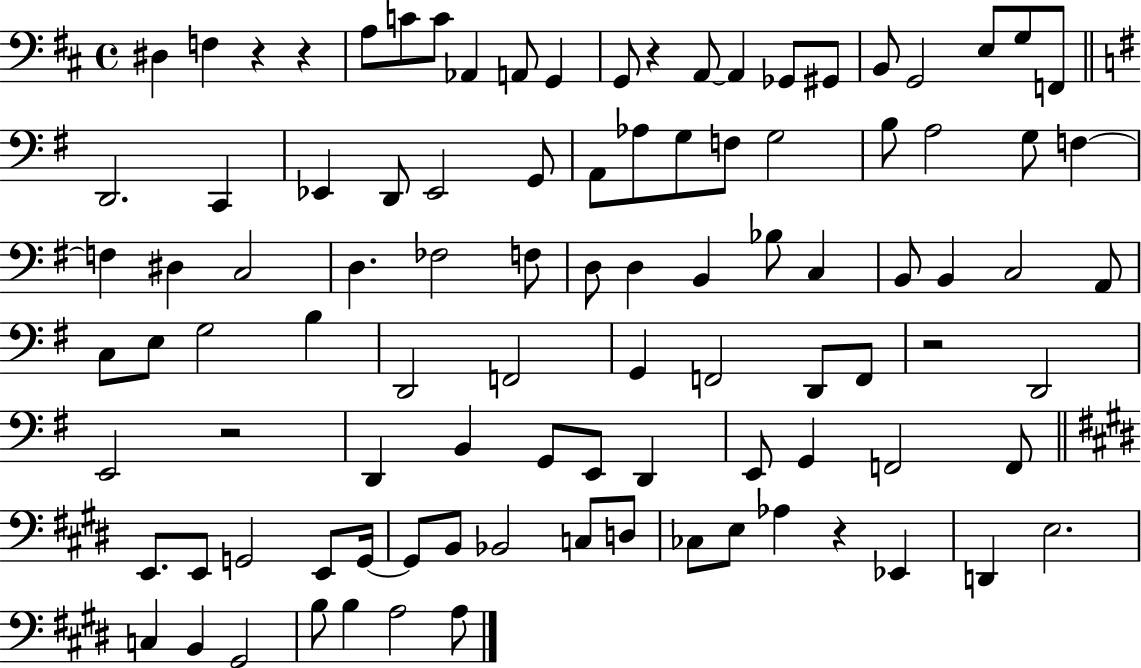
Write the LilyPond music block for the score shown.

{
  \clef bass
  \time 4/4
  \defaultTimeSignature
  \key d \major
  dis4 f4 r4 r4 | a8 c'8 c'8 aes,4 a,8 g,4 | g,8 r4 a,8~ a,4 ges,8 gis,8 | b,8 g,2 e8 g8 f,8 | \break \bar "||" \break \key e \minor d,2. c,4 | ees,4 d,8 ees,2 g,8 | a,8 aes8 g8 f8 g2 | b8 a2 g8 f4~ | \break f4 dis4 c2 | d4. fes2 f8 | d8 d4 b,4 bes8 c4 | b,8 b,4 c2 a,8 | \break c8 e8 g2 b4 | d,2 f,2 | g,4 f,2 d,8 f,8 | r2 d,2 | \break e,2 r2 | d,4 b,4 g,8 e,8 d,4 | e,8 g,4 f,2 f,8 | \bar "||" \break \key e \major e,8. e,8 g,2 e,8 g,16~ | g,8 b,8 bes,2 c8 d8 | ces8 e8 aes4 r4 ees,4 | d,4 e2. | \break c4 b,4 gis,2 | b8 b4 a2 a8 | \bar "|."
}